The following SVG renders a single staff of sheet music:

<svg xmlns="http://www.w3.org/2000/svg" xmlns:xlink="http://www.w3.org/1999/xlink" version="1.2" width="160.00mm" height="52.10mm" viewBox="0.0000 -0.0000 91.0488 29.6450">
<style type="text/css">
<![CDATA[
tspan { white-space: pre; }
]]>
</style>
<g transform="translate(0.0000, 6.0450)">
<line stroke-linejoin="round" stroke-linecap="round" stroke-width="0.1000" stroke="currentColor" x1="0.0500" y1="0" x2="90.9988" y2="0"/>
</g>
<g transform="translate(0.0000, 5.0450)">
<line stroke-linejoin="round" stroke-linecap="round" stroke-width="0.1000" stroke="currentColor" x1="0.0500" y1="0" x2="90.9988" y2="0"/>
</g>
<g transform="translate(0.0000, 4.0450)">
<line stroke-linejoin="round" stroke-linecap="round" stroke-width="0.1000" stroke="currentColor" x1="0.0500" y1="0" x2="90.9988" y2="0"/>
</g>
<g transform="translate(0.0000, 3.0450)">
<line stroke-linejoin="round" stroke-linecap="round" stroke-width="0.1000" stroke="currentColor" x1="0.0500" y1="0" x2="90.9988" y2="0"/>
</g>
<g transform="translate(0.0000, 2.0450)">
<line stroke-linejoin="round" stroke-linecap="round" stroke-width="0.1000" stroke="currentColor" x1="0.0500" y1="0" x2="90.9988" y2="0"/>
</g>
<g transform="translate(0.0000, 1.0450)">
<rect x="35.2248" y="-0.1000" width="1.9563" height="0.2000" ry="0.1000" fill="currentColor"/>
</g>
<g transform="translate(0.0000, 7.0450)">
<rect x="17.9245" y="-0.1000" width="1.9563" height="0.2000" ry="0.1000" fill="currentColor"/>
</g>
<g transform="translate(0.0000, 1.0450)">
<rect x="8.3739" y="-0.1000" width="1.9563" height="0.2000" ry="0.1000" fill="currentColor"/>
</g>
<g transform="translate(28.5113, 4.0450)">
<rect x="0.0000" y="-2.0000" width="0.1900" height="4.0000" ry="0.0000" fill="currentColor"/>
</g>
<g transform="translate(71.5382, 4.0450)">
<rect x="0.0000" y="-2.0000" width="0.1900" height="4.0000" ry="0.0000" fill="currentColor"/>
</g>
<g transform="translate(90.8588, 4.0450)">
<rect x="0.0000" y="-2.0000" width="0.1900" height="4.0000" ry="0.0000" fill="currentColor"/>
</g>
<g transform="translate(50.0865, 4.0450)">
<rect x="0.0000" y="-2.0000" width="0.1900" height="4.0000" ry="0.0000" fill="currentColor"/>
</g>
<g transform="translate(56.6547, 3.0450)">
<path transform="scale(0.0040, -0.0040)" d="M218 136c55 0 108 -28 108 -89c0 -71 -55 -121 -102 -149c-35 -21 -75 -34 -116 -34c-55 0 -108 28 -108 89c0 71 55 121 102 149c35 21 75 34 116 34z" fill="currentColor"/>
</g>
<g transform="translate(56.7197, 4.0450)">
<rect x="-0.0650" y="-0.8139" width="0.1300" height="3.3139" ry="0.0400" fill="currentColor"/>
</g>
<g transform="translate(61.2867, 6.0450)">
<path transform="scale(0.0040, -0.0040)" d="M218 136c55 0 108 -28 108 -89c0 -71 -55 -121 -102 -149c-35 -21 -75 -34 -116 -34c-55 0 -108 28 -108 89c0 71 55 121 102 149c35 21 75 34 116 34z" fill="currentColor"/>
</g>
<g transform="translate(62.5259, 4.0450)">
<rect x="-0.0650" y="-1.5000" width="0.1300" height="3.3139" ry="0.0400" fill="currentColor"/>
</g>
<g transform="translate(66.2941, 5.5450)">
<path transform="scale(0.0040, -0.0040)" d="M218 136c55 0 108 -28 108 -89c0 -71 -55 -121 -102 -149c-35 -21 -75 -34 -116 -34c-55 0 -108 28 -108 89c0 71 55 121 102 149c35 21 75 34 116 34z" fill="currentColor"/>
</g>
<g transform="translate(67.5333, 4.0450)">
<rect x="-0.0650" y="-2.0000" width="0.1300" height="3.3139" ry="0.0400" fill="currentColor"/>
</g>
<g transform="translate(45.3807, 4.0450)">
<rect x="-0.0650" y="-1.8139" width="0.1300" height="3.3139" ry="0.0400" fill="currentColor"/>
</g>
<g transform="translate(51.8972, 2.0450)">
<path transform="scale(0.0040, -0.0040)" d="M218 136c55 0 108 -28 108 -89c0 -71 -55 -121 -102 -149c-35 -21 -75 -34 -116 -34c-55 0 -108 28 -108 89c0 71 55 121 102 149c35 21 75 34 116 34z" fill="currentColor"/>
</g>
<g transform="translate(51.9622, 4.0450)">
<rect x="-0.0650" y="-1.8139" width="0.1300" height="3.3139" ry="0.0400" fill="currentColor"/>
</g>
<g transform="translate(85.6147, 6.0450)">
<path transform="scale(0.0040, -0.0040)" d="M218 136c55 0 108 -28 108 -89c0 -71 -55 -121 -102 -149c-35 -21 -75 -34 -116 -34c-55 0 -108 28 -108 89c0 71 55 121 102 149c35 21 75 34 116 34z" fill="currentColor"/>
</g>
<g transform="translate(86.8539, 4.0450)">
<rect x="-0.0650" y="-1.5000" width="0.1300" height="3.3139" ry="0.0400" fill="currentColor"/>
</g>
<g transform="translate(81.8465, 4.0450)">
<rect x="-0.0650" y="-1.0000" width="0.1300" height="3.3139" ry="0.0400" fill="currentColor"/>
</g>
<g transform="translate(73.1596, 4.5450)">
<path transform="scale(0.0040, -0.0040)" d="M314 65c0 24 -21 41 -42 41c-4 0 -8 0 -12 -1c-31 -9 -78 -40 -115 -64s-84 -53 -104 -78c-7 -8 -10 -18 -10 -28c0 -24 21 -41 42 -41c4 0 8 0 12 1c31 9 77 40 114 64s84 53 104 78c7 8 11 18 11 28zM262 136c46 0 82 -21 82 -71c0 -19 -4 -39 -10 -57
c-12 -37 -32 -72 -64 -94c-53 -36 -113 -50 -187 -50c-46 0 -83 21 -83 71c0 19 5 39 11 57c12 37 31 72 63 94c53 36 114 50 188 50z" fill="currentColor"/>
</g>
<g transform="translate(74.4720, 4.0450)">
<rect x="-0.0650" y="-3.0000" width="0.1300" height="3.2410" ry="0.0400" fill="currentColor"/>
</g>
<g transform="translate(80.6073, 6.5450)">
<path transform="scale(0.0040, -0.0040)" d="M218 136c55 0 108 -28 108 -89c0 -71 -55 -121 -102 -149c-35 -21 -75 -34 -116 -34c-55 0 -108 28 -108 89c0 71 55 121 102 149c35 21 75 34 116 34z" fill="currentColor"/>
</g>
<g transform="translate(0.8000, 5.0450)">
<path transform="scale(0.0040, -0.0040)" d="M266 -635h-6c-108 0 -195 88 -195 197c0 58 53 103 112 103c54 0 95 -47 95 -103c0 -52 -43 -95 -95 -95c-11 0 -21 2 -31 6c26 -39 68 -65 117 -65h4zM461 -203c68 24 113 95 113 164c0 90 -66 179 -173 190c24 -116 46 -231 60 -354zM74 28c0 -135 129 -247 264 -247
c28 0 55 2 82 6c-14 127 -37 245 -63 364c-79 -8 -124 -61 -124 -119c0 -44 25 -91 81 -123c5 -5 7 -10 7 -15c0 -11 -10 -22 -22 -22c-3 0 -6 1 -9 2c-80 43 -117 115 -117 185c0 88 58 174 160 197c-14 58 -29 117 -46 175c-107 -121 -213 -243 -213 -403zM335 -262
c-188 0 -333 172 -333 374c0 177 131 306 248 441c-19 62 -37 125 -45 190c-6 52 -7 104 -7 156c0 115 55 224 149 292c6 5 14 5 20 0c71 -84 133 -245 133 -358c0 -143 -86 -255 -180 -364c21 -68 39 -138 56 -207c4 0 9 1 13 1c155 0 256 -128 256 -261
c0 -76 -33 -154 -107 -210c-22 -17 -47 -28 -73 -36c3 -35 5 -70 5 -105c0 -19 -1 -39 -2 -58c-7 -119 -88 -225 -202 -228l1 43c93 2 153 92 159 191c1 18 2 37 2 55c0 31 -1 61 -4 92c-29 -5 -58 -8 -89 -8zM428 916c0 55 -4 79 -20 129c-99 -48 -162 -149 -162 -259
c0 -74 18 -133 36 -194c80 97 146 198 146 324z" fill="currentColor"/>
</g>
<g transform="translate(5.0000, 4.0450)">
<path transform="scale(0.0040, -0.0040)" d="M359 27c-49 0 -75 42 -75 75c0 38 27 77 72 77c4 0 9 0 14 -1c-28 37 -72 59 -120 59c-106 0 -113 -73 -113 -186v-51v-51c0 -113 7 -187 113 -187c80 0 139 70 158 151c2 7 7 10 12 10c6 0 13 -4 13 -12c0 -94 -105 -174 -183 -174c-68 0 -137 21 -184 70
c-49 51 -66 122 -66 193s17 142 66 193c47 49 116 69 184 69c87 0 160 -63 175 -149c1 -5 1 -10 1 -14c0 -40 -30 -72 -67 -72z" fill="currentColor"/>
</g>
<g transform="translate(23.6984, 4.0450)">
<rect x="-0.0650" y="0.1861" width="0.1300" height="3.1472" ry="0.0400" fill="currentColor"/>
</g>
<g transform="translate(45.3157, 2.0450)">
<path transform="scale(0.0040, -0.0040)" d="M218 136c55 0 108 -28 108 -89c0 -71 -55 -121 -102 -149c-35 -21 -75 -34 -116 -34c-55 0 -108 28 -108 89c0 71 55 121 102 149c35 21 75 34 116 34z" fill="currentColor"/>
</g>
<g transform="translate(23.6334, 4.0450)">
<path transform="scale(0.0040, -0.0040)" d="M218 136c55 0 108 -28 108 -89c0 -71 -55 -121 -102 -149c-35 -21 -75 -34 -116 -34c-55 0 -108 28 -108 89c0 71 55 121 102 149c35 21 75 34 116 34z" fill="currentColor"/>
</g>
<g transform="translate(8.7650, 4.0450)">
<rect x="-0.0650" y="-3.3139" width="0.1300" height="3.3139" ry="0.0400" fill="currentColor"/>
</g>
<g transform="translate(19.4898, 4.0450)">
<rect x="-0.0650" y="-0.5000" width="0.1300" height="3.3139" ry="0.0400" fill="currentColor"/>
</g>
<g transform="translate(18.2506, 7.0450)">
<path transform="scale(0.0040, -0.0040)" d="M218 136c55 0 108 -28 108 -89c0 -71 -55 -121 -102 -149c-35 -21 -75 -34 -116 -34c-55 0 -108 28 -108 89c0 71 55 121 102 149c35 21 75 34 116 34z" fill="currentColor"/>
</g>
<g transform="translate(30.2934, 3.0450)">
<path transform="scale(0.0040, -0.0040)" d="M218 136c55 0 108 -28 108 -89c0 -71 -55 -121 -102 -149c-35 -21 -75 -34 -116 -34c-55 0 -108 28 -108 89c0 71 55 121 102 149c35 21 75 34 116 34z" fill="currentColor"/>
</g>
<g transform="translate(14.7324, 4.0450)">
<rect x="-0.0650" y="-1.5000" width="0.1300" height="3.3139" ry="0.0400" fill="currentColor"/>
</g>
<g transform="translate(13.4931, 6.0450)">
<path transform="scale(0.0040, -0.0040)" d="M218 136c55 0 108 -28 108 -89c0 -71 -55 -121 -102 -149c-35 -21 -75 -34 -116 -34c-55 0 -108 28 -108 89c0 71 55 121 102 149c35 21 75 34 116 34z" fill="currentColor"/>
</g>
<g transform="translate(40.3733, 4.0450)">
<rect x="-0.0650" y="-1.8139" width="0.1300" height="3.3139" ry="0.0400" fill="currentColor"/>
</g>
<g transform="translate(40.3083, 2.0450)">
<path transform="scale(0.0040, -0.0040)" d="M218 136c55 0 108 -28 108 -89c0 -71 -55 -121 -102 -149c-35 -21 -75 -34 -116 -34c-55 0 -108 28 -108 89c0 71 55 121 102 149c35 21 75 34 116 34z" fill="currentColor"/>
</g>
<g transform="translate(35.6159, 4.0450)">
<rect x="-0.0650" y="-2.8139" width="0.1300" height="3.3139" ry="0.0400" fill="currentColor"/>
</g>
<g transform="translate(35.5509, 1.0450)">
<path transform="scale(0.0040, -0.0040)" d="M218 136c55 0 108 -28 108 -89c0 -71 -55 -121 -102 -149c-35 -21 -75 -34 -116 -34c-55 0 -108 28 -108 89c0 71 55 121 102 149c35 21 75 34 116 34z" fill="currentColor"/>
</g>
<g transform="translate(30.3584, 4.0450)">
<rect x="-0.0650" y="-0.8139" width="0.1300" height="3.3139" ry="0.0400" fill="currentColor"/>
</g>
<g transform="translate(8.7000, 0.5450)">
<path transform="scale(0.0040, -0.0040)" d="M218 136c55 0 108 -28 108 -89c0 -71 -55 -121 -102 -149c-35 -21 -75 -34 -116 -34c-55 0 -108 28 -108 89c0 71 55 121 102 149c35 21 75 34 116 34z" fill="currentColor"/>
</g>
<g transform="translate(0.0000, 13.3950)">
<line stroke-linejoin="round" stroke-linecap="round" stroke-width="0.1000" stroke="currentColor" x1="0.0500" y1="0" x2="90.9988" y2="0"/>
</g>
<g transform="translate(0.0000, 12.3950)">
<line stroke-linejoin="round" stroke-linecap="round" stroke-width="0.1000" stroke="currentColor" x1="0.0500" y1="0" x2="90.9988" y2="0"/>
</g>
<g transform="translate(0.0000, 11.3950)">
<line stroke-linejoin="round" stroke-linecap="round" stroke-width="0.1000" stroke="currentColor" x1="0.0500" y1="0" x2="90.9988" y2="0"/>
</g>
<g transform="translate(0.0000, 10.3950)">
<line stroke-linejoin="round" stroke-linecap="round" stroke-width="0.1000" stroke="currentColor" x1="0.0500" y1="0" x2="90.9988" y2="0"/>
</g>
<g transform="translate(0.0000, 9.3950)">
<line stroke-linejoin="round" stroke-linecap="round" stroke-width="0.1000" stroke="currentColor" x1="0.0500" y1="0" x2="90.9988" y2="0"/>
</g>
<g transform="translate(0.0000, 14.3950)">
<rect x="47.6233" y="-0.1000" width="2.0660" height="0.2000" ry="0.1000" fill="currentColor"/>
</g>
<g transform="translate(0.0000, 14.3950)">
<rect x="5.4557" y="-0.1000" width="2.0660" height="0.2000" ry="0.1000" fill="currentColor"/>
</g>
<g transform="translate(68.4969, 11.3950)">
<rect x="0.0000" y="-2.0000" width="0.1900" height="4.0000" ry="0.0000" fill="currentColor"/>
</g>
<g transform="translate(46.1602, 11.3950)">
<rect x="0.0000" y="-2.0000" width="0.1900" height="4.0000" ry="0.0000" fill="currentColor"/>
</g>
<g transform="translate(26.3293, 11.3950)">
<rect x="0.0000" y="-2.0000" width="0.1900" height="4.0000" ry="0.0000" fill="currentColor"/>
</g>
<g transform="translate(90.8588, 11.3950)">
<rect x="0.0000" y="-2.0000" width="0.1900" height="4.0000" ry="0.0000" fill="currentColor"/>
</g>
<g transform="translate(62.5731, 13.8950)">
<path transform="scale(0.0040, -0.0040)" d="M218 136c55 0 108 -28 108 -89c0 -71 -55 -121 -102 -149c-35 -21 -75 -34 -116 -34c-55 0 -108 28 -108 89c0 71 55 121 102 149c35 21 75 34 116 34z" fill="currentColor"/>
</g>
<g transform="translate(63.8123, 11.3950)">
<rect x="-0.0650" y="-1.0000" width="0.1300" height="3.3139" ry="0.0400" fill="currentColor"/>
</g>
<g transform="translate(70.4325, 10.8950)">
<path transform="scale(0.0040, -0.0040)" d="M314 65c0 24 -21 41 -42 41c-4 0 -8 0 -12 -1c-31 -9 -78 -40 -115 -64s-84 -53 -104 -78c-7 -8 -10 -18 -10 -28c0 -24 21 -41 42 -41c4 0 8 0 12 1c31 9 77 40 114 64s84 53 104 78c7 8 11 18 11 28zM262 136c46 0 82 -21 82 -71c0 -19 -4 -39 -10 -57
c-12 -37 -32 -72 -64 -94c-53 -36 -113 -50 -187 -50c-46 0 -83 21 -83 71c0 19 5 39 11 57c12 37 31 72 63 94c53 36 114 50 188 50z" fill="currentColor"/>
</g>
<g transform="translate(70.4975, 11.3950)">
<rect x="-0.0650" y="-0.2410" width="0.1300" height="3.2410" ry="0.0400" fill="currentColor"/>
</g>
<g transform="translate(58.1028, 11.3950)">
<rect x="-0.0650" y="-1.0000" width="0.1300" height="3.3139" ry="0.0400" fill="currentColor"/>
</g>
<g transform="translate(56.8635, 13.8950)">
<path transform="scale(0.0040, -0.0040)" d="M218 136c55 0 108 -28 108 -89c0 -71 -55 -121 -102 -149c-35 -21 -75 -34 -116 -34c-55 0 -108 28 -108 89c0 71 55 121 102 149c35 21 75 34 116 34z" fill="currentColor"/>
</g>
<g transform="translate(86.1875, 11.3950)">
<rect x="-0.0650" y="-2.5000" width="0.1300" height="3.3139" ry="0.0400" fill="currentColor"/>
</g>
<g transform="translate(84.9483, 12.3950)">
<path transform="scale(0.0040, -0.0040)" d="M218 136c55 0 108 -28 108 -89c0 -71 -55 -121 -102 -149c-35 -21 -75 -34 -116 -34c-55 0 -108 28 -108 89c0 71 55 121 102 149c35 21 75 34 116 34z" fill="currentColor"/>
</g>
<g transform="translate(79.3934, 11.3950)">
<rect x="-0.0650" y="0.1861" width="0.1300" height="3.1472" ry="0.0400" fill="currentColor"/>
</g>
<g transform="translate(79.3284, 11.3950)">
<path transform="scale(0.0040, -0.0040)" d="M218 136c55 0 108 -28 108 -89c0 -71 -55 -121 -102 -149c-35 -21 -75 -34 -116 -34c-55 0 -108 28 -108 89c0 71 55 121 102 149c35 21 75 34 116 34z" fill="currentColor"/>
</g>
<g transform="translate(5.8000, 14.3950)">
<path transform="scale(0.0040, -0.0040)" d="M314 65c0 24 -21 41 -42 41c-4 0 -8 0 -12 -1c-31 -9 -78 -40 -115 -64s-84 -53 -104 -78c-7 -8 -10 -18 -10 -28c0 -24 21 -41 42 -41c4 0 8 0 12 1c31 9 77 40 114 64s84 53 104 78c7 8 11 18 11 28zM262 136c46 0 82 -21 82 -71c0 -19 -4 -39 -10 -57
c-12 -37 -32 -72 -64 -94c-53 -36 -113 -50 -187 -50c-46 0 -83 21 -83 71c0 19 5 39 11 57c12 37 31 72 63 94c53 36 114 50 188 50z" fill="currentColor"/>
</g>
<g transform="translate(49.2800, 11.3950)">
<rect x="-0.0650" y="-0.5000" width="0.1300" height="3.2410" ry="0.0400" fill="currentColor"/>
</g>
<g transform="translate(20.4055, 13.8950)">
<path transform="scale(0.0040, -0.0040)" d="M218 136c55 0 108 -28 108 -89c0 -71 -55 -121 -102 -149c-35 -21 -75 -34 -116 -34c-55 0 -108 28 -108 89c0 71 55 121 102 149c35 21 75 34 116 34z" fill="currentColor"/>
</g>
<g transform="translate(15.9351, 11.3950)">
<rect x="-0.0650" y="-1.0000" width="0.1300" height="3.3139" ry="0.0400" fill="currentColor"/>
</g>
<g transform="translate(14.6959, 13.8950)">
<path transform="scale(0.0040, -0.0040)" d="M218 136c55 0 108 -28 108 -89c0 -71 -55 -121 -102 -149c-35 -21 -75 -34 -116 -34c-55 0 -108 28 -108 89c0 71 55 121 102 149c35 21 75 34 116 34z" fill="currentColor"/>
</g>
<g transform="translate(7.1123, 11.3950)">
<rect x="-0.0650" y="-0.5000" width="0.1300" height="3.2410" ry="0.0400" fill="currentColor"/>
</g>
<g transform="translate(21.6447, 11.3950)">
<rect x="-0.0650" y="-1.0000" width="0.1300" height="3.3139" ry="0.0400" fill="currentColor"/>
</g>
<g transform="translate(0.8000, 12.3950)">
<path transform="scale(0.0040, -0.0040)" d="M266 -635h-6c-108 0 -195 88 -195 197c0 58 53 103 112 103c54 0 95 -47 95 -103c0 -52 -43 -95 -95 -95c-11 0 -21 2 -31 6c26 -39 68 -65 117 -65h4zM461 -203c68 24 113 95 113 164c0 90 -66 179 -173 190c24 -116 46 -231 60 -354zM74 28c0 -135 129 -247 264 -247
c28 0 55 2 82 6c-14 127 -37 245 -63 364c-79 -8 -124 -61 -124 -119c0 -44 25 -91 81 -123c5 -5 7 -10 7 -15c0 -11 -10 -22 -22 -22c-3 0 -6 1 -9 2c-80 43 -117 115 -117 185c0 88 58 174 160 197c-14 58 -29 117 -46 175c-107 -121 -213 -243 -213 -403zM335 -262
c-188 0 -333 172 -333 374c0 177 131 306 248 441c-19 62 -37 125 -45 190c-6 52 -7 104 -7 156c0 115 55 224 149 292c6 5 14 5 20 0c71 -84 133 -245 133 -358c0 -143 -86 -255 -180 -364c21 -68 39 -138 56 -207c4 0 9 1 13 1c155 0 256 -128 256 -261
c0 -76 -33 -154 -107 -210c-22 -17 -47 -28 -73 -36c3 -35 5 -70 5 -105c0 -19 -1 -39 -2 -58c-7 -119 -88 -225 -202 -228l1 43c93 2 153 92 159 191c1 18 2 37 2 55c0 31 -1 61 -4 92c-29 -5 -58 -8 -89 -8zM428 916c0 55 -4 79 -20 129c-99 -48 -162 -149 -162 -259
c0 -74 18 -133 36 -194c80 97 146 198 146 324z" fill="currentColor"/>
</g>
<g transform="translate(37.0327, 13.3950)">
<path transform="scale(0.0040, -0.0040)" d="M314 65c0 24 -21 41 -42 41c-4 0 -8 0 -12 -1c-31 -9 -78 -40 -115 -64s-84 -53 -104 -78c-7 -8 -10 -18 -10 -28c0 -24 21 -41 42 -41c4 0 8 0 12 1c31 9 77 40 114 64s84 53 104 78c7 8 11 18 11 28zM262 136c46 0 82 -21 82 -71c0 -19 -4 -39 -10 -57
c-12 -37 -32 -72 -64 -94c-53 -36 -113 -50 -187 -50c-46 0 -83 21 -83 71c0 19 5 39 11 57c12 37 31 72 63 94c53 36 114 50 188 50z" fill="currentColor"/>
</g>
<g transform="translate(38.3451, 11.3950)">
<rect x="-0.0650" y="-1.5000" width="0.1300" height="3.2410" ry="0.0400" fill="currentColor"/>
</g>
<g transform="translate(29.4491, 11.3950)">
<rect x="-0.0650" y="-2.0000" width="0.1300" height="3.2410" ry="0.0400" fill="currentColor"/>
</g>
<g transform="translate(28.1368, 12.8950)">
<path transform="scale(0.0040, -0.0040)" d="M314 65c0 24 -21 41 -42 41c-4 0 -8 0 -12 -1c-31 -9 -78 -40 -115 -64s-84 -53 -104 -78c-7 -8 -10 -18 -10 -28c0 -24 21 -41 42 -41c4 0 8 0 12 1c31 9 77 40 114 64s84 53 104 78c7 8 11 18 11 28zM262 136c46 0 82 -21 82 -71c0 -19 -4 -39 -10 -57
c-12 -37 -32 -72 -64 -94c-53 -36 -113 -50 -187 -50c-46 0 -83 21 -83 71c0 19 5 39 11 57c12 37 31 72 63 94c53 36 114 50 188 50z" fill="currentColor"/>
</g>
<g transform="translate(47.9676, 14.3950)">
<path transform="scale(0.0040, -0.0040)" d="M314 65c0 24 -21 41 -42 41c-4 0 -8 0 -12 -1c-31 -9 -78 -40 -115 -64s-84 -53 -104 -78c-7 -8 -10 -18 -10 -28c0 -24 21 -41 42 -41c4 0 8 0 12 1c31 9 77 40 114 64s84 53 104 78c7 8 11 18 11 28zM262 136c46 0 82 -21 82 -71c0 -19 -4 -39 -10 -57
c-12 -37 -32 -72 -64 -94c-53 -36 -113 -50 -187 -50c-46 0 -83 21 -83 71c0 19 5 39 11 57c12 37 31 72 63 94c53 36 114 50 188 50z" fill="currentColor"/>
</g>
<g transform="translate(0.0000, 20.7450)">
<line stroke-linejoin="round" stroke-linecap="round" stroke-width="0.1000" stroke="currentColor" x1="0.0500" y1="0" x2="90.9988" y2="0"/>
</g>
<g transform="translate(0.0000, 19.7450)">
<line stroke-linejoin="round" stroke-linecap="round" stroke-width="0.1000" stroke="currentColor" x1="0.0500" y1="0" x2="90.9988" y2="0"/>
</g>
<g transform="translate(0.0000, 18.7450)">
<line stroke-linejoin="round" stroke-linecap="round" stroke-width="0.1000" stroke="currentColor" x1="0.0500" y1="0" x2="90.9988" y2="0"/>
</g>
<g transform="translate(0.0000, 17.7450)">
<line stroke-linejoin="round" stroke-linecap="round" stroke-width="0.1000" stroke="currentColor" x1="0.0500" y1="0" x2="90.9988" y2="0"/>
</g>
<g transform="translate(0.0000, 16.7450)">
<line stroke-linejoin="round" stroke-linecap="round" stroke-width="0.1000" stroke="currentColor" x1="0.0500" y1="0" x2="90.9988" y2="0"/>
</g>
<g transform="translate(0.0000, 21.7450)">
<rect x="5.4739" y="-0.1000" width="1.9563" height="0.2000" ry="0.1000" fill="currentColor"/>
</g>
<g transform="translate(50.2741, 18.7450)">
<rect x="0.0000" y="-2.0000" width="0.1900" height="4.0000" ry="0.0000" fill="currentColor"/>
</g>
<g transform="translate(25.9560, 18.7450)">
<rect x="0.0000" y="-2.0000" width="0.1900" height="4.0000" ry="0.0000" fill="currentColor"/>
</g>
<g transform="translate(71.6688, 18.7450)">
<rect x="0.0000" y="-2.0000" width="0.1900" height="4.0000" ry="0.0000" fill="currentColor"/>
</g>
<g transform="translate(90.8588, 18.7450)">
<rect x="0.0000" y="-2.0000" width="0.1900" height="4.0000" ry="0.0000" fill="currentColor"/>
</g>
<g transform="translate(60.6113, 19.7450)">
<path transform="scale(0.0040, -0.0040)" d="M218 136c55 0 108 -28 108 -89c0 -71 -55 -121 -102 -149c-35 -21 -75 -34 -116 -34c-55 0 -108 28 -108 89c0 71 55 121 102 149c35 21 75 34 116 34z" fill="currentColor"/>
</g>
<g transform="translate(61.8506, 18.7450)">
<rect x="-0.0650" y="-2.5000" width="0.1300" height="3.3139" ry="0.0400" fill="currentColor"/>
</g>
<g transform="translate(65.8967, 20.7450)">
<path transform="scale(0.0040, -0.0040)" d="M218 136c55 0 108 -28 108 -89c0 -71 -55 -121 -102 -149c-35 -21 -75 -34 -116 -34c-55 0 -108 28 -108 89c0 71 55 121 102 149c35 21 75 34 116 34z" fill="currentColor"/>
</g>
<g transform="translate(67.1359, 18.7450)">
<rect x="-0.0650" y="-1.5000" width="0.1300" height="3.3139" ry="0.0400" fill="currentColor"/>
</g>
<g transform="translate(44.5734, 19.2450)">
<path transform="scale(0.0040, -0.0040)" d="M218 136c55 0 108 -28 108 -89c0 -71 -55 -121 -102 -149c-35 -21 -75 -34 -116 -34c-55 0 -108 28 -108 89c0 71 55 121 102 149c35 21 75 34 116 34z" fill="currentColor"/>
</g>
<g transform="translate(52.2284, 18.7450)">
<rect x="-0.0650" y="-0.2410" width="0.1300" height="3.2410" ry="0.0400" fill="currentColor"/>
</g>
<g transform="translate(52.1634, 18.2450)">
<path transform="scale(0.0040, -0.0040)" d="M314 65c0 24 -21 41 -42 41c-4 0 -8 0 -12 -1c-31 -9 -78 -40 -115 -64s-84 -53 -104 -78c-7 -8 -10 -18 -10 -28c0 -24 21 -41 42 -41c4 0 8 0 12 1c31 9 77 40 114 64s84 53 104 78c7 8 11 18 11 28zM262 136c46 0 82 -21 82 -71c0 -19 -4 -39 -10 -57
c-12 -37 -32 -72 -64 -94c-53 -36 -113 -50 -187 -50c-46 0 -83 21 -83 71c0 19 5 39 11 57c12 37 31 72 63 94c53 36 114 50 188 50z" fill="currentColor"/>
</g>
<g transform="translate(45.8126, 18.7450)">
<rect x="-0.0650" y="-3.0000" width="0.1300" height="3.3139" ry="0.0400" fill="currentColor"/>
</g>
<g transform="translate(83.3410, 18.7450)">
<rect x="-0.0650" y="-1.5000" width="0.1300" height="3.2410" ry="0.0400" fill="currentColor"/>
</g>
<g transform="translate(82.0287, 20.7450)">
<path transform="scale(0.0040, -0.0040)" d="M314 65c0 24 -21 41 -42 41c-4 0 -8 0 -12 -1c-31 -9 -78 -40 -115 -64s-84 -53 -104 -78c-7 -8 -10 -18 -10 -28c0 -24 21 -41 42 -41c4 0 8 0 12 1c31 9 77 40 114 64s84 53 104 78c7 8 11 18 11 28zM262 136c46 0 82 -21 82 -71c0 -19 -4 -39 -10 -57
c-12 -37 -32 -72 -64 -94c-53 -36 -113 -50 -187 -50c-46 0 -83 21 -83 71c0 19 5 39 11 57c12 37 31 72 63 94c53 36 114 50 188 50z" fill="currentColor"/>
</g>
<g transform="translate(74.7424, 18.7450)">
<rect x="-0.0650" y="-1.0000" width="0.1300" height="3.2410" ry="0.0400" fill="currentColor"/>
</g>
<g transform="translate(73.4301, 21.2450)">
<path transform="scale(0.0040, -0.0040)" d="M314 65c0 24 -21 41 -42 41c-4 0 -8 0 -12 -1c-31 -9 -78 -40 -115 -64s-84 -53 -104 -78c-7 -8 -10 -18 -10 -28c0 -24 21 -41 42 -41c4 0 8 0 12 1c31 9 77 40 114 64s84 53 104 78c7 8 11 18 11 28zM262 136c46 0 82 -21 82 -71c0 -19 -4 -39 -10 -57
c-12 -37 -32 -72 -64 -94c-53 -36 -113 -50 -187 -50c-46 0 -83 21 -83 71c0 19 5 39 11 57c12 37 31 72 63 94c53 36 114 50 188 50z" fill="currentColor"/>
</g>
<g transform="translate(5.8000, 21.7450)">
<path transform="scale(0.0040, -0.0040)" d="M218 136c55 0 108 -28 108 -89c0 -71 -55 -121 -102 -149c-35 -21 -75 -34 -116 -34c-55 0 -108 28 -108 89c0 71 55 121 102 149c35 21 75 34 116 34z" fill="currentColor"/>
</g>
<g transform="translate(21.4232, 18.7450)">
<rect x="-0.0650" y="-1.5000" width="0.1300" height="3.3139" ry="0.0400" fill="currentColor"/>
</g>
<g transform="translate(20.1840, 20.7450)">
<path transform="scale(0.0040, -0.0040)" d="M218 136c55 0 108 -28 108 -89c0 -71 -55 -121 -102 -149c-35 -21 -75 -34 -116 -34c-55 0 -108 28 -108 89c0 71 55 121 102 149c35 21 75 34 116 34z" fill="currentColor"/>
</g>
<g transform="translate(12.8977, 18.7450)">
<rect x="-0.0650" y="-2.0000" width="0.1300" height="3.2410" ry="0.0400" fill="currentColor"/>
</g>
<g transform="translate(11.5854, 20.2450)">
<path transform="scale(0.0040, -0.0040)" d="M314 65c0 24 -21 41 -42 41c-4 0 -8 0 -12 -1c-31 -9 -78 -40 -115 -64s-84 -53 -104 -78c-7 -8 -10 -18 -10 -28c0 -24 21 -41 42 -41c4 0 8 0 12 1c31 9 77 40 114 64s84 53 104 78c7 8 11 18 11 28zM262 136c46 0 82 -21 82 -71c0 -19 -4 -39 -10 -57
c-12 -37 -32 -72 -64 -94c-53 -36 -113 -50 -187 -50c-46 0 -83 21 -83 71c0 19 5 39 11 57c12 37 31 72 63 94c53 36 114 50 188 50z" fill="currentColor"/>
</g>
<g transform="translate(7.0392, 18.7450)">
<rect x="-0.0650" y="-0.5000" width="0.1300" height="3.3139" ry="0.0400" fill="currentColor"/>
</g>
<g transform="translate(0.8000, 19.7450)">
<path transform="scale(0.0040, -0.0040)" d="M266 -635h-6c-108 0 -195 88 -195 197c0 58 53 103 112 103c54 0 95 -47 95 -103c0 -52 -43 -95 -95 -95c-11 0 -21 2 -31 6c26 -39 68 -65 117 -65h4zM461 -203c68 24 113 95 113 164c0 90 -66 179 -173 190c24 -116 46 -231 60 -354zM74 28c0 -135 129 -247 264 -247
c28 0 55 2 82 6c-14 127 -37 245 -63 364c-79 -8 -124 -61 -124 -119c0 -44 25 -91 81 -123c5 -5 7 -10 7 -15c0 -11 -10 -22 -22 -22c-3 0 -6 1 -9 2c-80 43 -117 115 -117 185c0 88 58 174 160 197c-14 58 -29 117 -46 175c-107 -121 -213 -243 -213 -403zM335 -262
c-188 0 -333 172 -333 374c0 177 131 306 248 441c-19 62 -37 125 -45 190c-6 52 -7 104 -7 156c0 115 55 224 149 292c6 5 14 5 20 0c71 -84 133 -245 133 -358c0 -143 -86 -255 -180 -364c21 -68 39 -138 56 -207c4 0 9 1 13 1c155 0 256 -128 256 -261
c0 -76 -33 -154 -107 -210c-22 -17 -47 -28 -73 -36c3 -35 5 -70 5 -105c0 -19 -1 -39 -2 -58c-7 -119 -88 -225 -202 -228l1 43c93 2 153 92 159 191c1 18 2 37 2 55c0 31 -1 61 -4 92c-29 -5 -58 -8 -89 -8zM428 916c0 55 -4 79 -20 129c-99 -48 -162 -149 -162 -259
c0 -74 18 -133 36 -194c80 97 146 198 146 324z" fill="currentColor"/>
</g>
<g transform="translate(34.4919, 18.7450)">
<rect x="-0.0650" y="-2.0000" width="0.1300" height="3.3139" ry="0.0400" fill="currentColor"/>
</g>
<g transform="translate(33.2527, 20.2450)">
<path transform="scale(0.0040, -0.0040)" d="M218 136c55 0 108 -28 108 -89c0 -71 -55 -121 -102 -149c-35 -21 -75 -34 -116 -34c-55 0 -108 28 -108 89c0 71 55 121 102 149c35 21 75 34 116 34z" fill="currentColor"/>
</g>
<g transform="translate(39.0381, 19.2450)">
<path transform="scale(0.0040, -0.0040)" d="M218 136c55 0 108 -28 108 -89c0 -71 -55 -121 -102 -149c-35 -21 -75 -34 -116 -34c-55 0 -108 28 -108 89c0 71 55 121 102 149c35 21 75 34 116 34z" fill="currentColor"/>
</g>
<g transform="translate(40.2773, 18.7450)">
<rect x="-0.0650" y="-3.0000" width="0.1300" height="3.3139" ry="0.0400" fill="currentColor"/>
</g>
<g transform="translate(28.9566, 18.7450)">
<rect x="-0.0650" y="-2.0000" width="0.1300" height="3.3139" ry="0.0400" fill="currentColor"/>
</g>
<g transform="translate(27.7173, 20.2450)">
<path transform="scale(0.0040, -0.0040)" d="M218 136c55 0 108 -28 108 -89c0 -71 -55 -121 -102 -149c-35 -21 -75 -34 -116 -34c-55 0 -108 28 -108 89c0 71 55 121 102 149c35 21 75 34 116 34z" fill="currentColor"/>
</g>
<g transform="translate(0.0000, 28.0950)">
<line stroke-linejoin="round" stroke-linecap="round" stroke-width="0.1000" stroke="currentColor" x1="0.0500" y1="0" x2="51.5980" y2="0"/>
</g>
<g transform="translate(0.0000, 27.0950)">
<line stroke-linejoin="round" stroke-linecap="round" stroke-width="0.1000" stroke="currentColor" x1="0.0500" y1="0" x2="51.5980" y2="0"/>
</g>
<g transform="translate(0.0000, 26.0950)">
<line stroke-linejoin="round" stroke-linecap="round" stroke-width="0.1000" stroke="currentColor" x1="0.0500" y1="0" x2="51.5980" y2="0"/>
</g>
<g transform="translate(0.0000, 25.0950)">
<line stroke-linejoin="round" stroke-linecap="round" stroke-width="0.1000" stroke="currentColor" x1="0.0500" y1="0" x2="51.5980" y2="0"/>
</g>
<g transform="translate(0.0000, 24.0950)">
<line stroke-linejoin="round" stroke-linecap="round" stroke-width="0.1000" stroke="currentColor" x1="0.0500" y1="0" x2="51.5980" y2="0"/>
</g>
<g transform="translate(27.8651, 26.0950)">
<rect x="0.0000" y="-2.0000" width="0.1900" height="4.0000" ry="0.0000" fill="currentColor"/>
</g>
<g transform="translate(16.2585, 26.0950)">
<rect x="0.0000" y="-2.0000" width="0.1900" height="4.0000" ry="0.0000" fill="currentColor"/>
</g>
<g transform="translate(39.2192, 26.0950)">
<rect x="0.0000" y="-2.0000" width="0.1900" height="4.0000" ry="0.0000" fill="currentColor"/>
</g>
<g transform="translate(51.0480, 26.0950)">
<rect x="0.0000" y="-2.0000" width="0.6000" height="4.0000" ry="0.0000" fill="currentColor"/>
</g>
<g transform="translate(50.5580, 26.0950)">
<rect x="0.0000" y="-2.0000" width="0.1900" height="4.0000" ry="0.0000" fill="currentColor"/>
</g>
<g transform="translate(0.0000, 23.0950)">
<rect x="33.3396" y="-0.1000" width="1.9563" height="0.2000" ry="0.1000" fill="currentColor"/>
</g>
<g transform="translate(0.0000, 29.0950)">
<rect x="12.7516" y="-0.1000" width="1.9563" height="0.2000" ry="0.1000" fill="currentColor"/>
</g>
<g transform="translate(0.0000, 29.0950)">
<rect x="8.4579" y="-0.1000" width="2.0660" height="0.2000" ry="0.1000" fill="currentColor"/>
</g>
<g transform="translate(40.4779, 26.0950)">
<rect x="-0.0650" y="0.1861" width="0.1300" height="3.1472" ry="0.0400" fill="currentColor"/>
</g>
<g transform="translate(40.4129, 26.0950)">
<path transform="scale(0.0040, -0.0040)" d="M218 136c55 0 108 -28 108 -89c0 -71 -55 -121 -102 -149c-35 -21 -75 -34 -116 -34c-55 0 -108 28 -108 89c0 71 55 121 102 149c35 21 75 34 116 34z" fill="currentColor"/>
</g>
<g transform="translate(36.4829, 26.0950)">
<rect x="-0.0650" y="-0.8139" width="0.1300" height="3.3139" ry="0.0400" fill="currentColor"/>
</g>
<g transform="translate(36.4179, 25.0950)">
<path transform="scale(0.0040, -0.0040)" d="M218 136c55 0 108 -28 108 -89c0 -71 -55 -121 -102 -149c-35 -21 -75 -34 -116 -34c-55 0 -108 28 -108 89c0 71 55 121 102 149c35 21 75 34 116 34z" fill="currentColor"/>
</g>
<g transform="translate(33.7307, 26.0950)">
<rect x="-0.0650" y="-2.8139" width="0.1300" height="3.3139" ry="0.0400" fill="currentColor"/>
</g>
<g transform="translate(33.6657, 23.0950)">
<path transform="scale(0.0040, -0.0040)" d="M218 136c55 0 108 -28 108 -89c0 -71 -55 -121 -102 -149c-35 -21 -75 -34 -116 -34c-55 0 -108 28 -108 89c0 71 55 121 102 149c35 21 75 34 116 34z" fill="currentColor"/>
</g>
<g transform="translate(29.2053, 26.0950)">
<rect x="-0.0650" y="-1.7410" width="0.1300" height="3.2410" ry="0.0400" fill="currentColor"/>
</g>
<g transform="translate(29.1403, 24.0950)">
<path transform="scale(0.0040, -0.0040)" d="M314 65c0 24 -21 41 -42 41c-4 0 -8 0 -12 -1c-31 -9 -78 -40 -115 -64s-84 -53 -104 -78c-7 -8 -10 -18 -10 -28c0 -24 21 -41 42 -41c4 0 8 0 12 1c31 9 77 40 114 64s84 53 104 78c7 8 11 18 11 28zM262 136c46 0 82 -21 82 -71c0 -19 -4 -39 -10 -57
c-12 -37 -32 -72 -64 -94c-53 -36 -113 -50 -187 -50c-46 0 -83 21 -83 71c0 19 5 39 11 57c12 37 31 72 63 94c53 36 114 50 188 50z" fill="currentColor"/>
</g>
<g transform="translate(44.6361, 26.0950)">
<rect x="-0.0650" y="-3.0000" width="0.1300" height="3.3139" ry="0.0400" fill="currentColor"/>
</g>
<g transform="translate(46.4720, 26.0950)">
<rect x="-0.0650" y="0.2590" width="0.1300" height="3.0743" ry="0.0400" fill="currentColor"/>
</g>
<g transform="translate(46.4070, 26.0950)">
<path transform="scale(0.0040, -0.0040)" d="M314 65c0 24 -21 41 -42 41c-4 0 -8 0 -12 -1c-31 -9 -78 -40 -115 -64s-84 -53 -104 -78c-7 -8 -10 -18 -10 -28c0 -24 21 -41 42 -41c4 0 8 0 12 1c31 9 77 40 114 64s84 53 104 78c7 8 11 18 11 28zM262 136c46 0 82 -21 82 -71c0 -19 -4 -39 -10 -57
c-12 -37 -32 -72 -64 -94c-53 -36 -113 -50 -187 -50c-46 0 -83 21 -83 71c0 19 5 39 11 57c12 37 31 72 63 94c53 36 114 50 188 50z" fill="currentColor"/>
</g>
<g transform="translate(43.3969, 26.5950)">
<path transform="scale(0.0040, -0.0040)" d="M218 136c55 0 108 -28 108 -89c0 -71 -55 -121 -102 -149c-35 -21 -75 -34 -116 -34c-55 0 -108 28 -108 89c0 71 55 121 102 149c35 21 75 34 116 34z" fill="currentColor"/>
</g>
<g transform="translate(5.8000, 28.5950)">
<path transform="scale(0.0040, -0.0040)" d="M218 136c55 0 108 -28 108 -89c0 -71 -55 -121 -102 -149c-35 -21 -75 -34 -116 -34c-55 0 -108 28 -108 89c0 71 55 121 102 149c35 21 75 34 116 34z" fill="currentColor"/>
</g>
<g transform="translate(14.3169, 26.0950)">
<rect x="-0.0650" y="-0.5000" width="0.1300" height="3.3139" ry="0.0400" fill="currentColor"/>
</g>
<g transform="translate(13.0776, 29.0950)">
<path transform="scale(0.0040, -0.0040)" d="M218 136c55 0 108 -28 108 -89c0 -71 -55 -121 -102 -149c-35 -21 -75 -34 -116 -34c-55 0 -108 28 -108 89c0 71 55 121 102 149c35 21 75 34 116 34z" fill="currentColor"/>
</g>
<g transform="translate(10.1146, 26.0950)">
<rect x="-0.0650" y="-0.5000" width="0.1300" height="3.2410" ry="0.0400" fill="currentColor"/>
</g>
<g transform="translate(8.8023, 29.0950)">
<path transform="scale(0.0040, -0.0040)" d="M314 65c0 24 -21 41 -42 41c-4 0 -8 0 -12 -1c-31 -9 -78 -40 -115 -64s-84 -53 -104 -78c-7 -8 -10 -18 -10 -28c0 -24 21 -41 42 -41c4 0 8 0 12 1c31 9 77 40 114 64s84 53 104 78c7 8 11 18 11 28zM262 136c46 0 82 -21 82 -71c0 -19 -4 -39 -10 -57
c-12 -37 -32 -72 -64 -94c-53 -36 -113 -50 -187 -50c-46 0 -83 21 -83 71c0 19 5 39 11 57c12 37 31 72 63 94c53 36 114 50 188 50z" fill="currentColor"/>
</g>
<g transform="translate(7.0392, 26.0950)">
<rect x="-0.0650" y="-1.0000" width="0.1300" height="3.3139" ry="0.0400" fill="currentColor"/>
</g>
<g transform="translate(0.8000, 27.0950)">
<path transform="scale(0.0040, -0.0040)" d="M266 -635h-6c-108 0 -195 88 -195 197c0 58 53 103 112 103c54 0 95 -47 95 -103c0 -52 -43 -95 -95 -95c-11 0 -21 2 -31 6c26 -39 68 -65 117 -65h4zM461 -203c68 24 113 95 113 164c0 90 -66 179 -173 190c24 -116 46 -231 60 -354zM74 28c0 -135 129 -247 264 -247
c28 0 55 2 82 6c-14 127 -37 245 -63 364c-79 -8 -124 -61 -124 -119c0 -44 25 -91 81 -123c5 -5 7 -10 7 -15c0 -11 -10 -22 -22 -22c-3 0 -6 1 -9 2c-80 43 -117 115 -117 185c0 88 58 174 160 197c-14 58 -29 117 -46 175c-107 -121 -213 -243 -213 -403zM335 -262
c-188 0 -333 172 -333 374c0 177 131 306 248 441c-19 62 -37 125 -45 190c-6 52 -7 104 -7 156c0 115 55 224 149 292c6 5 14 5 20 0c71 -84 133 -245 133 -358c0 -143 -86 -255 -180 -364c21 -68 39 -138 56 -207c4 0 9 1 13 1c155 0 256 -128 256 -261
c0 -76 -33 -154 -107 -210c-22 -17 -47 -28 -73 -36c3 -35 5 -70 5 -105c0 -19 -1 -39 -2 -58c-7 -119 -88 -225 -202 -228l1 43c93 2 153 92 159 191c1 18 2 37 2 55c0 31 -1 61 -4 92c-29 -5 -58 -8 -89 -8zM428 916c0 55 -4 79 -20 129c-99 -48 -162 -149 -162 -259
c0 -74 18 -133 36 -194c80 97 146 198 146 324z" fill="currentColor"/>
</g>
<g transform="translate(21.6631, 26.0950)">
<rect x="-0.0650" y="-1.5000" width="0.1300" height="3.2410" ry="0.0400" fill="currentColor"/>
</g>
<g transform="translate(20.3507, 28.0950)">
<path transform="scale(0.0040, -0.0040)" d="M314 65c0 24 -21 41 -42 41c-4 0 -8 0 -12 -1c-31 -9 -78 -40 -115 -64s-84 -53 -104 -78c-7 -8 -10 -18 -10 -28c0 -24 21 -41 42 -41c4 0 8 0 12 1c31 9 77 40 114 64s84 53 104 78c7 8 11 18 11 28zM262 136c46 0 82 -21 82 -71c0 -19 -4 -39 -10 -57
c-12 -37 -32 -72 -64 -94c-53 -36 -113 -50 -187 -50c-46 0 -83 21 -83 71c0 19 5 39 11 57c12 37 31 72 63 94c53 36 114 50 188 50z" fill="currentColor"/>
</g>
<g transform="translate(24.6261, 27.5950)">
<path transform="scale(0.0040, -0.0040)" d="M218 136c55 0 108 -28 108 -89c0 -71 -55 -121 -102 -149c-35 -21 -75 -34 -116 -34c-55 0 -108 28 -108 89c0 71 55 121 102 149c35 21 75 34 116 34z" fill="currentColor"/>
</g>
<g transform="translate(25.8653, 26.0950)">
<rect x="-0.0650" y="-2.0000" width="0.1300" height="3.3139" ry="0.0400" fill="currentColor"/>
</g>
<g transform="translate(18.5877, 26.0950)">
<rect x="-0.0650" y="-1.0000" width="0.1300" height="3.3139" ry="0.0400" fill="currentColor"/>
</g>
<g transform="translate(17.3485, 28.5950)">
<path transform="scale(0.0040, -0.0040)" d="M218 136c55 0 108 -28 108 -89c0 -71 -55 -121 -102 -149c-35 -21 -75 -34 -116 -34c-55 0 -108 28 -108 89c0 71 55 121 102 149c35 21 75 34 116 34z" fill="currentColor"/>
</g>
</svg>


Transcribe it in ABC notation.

X:1
T:
M:C
L:1/8
K:C
b2 E2 C2 B2 | d2 a2 f2 f2 | f2 d2 E2 F2 | A4 D2 E2 |
C4 D2 D2 | F4 E4 | C4 D2 D2 | c4 B2 G2 |
C2 F4 E2 | F2 F2 A2 A2 | c4 G2 E2 | D4 E4 |
D2 C4 C2 | D2 E4 F2 | f4 a2 d2 | B2 A2 B4 |]